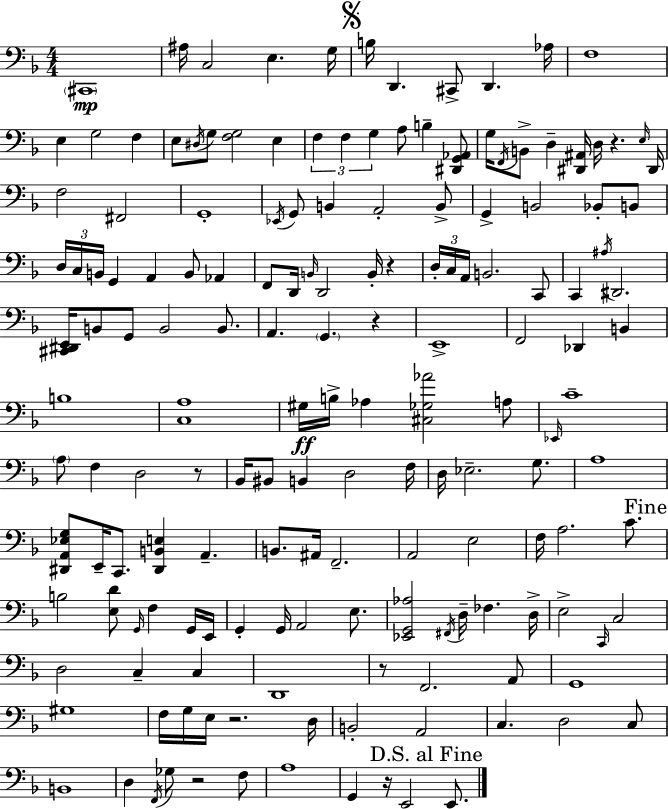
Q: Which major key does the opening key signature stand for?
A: F major